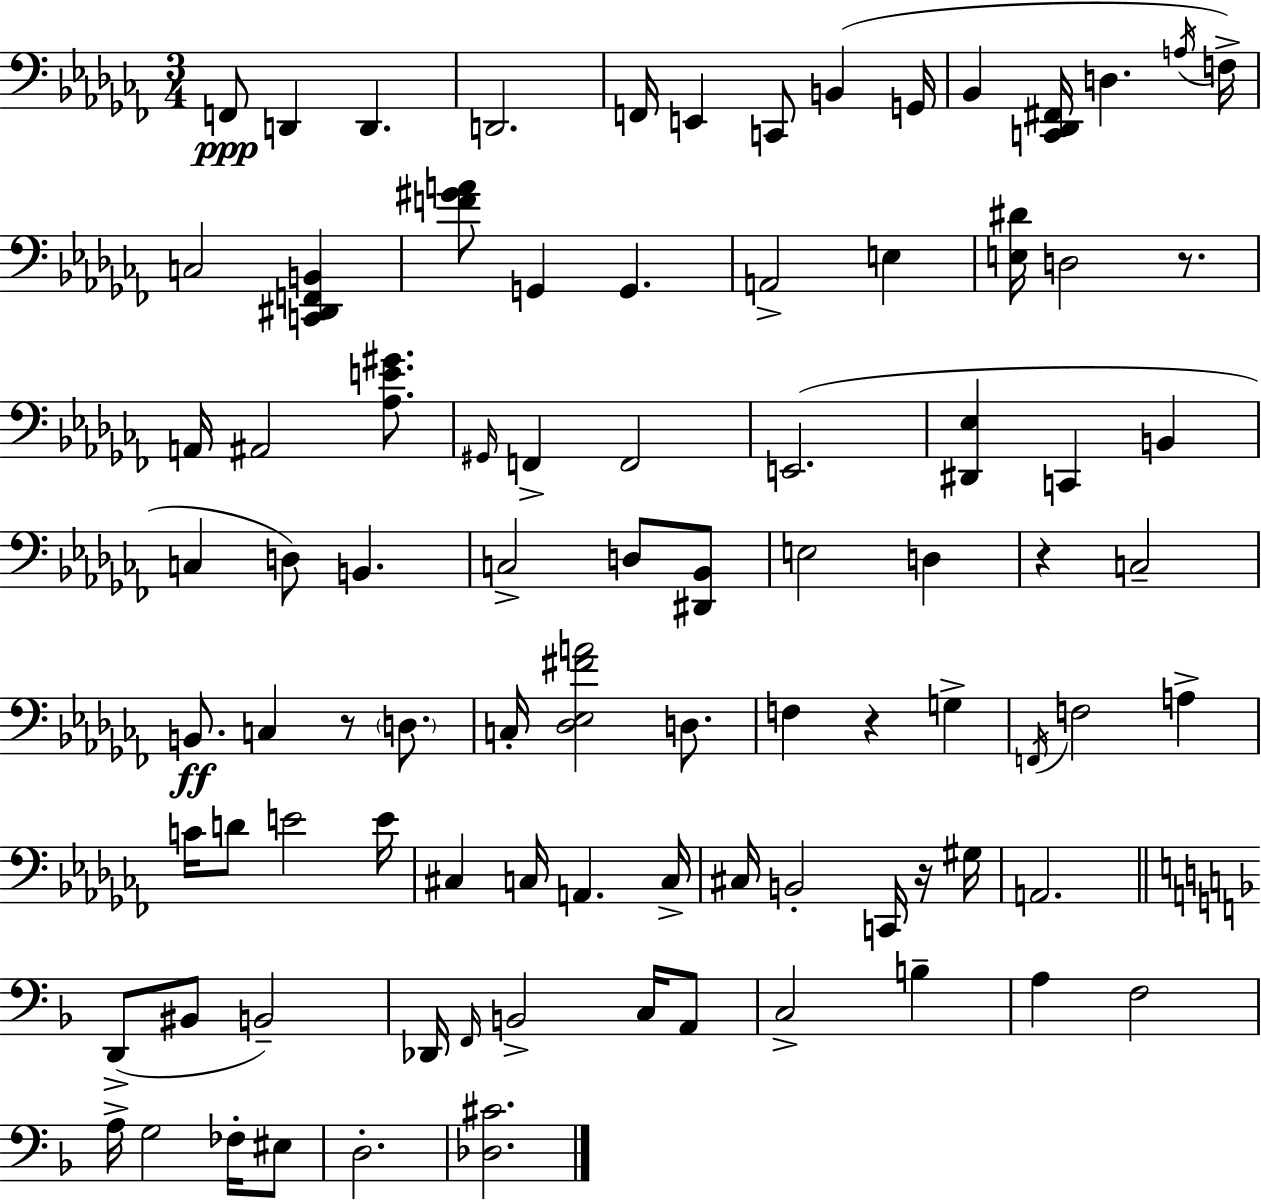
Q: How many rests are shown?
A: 5